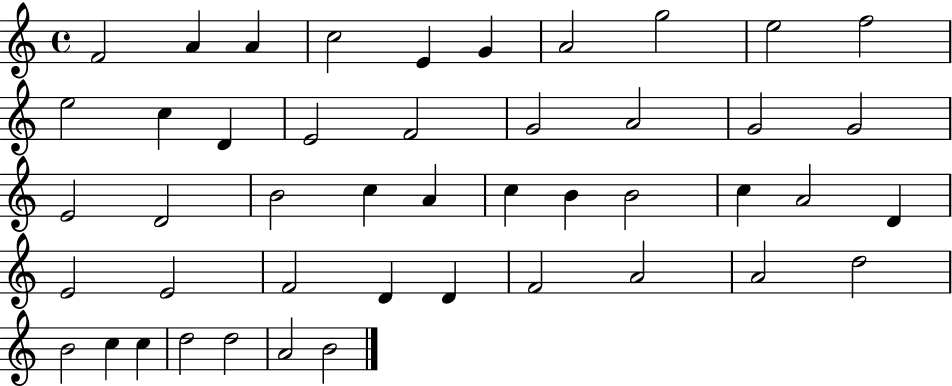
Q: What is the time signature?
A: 4/4